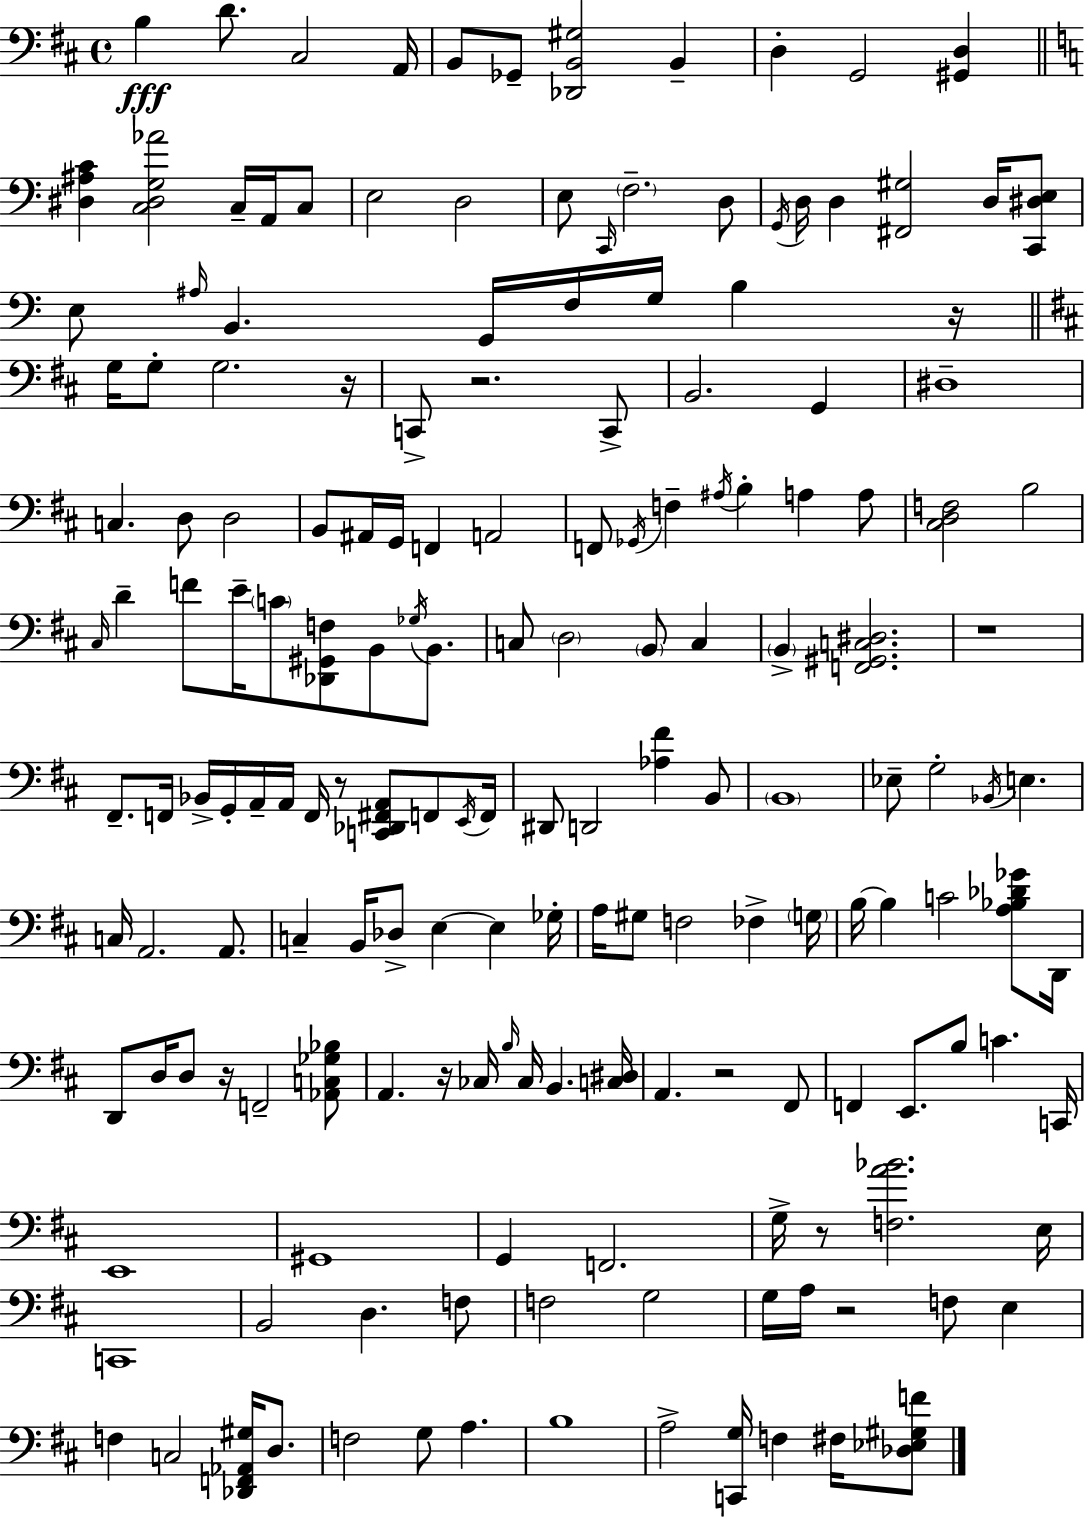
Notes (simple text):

B3/q D4/e. C#3/h A2/s B2/e Gb2/e [Db2,B2,G#3]/h B2/q D3/q G2/h [G#2,D3]/q [D#3,A#3,C4]/q [C3,D#3,G3,Ab4]/h C3/s A2/s C3/e E3/h D3/h E3/e {C2/s} F3/h. D3/e {G2/s} D3/s D3/q [F#2,G#3]/h D3/s [C2,D#3,E3]/e E3/e {A#3/s} B2/q. G2/s F3/s G3/s B3/q R/s G3/s G3/e G3/h. R/s C2/e R/h. C2/e B2/h. G2/q D#3/w C3/q. D3/e D3/h B2/e A#2/s G2/s F2/q A2/h F2/e {Gb2/s} F3/q {A#3/s} B3/q A3/q A3/e [C#3,D3,F3]/h B3/h {C#3/s} D4/q F4/e E4/s C4/e [Db2,G#2,F3]/e B2/e {Gb3/s} B2/e. C3/e D3/h B2/e C3/q B2/q [F2,G#2,C3,D#3]/h. R/w F#2/e. F2/s Bb2/s G2/s A2/s A2/s F2/s R/e [C2,Db2,F#2,A2]/e F2/e {E2/s} F2/s D#2/e D2/h [Ab3,F#4]/q B2/e B2/w Eb3/e G3/h {Bb2/s} E3/q. C3/s A2/h. A2/e. C3/q B2/s Db3/e E3/q E3/q Gb3/s A3/s G#3/e F3/h Fb3/q G3/s B3/s B3/q C4/h [A3,Bb3,Db4,Gb4]/e D2/s D2/e D3/s D3/e R/s F2/h [Ab2,C3,Gb3,Bb3]/e A2/q. R/s Cb3/s {B3/s} Cb3/s B2/q. [C3,D#3]/s A2/q. R/h F#2/e F2/q E2/e. B3/e C4/q. C2/s E2/w G#2/w G2/q F2/h. G3/s R/e [F3,A4,Bb4]/h. E3/s C2/w B2/h D3/q. F3/e F3/h G3/h G3/s A3/s R/h F3/e E3/q F3/q C3/h [Db2,F2,Ab2,G#3]/s D3/e. F3/h G3/e A3/q. B3/w A3/h [C2,G3]/s F3/q F#3/s [Db3,Eb3,G#3,F4]/e